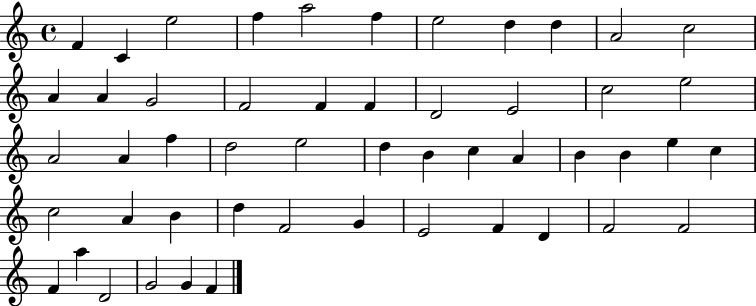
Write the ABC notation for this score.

X:1
T:
M:C
L:1/8
K:C
F2 C2 e4 | f2 a4 f2 | e4 d2 d2 | A4 c4 |
A2 A2 G4 | F4 F2 F2 | D4 E4 | c4 e4 |
A4 A2 f2 | d4 e4 | d2 B2 c2 A2 | B2 B2 e2 c2 |
c4 A2 B2 | d2 F4 G2 | E4 F2 D2 | F4 F4 |
F2 a2 D4 | G4 G2 F2 |]